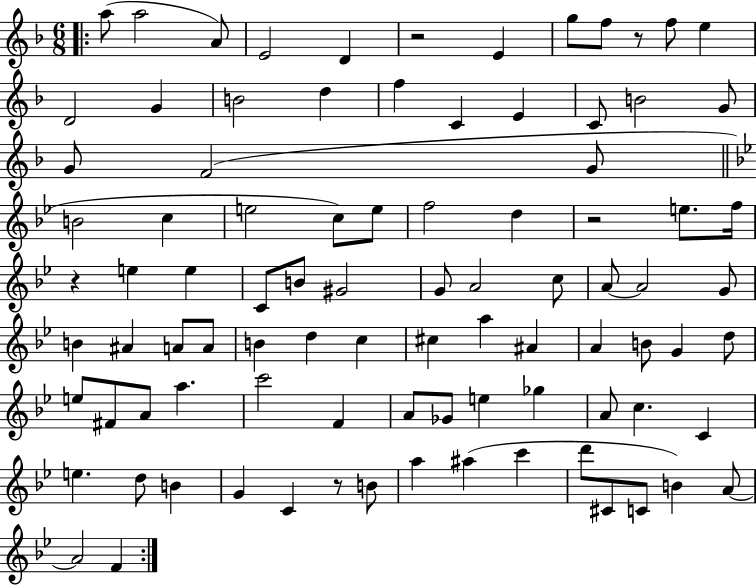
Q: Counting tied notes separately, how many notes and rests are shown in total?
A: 91